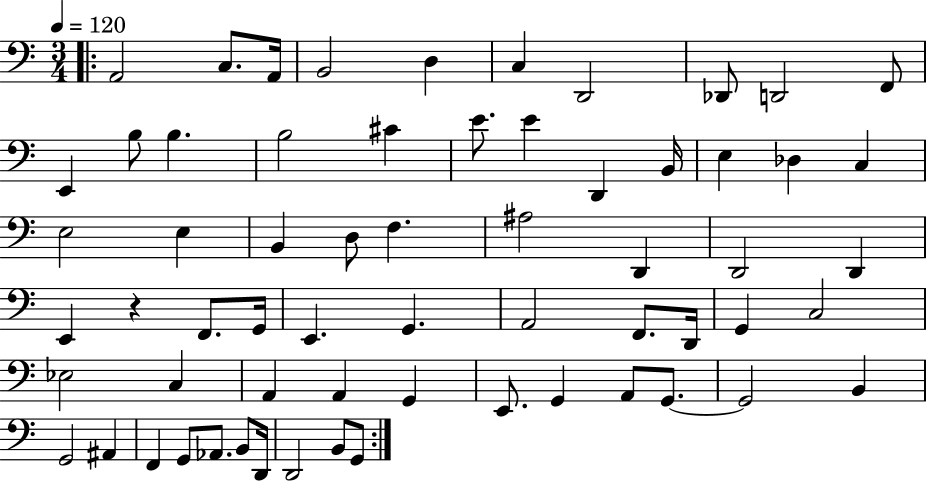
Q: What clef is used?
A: bass